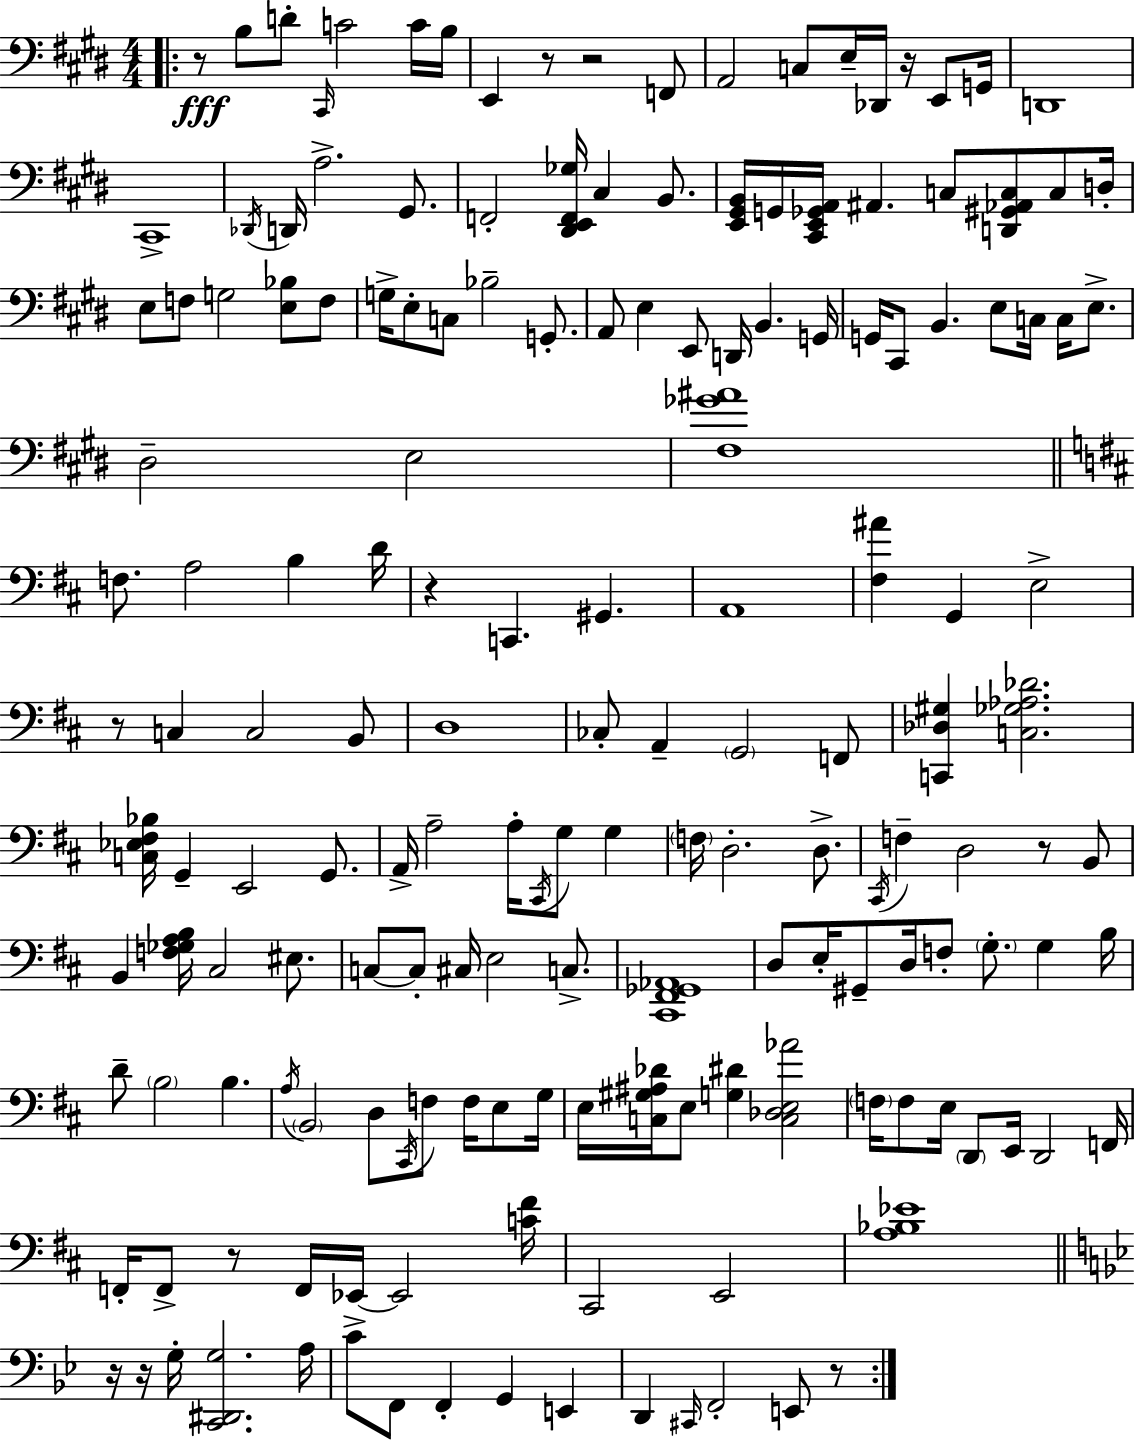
R/e B3/e D4/e {C#2/s} C4/h C4/s B3/s E2/q R/e R/h F2/e A2/h C3/e E3/s Db2/s R/s E2/e G2/s D2/w C#2/w {Db2/s} D2/s A3/h. G#2/e. F2/h [D#2,E2,F2,Gb3]/s C#3/q B2/e. [E2,G#2,B2]/s G2/s [C#2,E2,Gb2,A2]/s A#2/q. C3/e [D2,G#2,Ab2,C3]/e C3/e D3/s E3/e F3/e G3/h [E3,Bb3]/e F3/e G3/s E3/e C3/e Bb3/h G2/e. A2/e E3/q E2/e D2/s B2/q. G2/s G2/s C#2/e B2/q. E3/e C3/s C3/s E3/e. D#3/h E3/h [F#3,Gb4,A#4]/w F3/e. A3/h B3/q D4/s R/q C2/q. G#2/q. A2/w [F#3,A#4]/q G2/q E3/h R/e C3/q C3/h B2/e D3/w Cb3/e A2/q G2/h F2/e [C2,Db3,G#3]/q [C3,Gb3,Ab3,Db4]/h. [C3,Eb3,F#3,Bb3]/s G2/q E2/h G2/e. A2/s A3/h A3/s {C#2/s} G3/e G3/q F3/s D3/h. D3/e. {C#2/s} F3/q D3/h R/e B2/e B2/q [F3,Gb3,A3,B3]/s C#3/h E#3/e. C3/e C3/e C#3/s E3/h C3/e. [C#2,F#2,Gb2,Ab2]/w D3/e E3/s G#2/e D3/s F3/e G3/e. G3/q B3/s D4/e B3/h B3/q. {A3/s} B2/h D3/e {C#2/s} F3/e F3/s E3/e G3/s E3/s [C3,G#3,A#3,Db4]/s E3/e [G3,D#4]/q [C3,Db3,E3,Ab4]/h F3/s F3/e E3/s D2/e E2/s D2/h F2/s F2/s F2/e R/e F2/s Eb2/s Eb2/h [C4,F#4]/s C#2/h E2/h [A3,Bb3,Eb4]/w R/s R/s G3/s [C2,D#2,G3]/h. A3/s C4/e F2/e F2/q G2/q E2/q D2/q {C#2/s} F2/h E2/e R/e